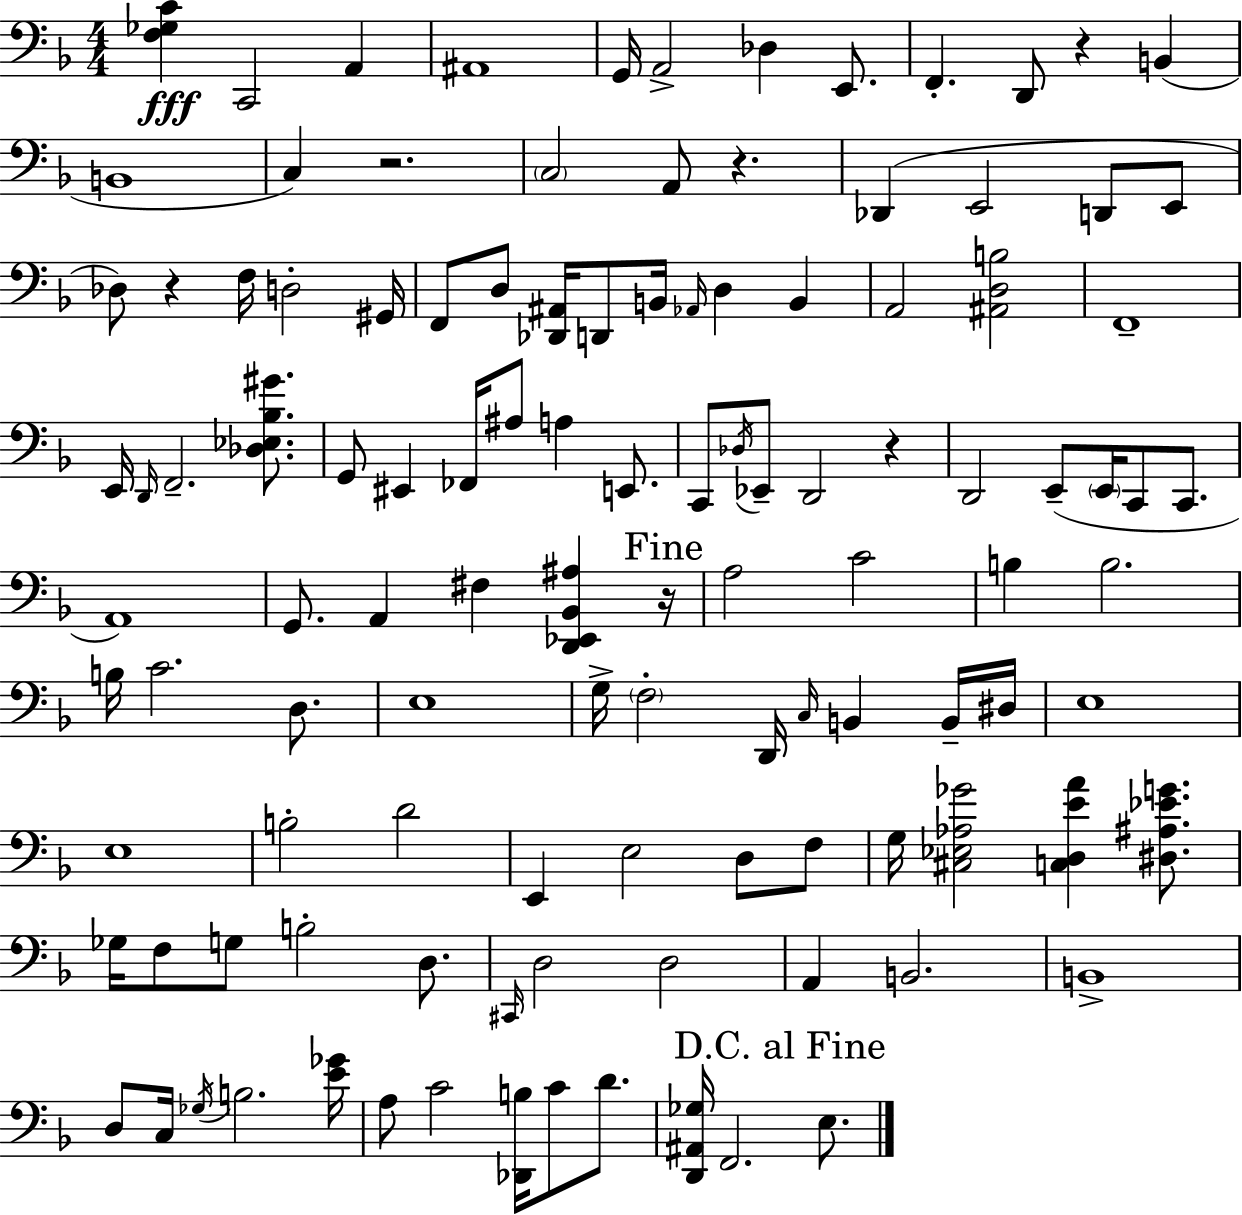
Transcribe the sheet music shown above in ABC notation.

X:1
T:
M:4/4
L:1/8
K:Dm clef=bass
!fff![F,_G,C]2 C,,4 A,,2 | ^A,,8 | G,,/2 !accent!A,,4 _D,2 E,,3/2 | .F,,3 D,, z2 (=B,,2 |
=B,,8 | C,2) z6 | C,4 A,, z3 | (_D,,2 E,,4 =D,, E,, |
_D,) z2 F,/2 .=D,4 ^G,,/2 | F,, D, [_D,,^A,,]/2 =D,, =B,,/2 {_A,,/2} =D,2 =B,,2 | A,,4 [^A,,D,=B,]4 | !tenuto!F,,8 |
E,,/2 {D,,/2} !tenuto!F,,6 [_D,_E,B,^G]3/2 | G,, ^E,,2 _F,,/2 ^A, =A,2 =E,,3/2 | C,, {/_D,/2} !tenuto!_E,, =D,,4 z2 | D,,4 (!tenuto!E,, E,,/2 C,, C,,3/2 |
A,,8) | G,,3/2 A,,2 ^F,2 [D,,_E,,B,,^A,]2 z/2 "^Fine"| A,4 C4 | =B,2 =B,6 |
=B,/2 C6 D,3/2 | E,8 | !accent!G,/2 .F,4 D,,/2 {C,/2} =B,,2 !tenuto!=B,,/2 ^D,/2 | E,8 |
E,8 | .=B,4 D4 | E,,2 E,4 D, F, | G,/2 [^C,_E,_A,_G]4 [=C,D,=E=A]2 [^D,^A,_E=G]3/2 |
_G,/2 F, =G, .=B,4 D,3/2 | {^C,,/2} D,4 D,4 | A,,2 =B,,6 | !accent!=B,,8 |
D, C,/2 {/_G,/2} =B,6 [E_G]/2 | A, C4 [_D,,=B,]/2 C =D3/2 | [D,,^A,,_G,]/2 F,,6 E,3/2 "^D.C. al Fine"|]